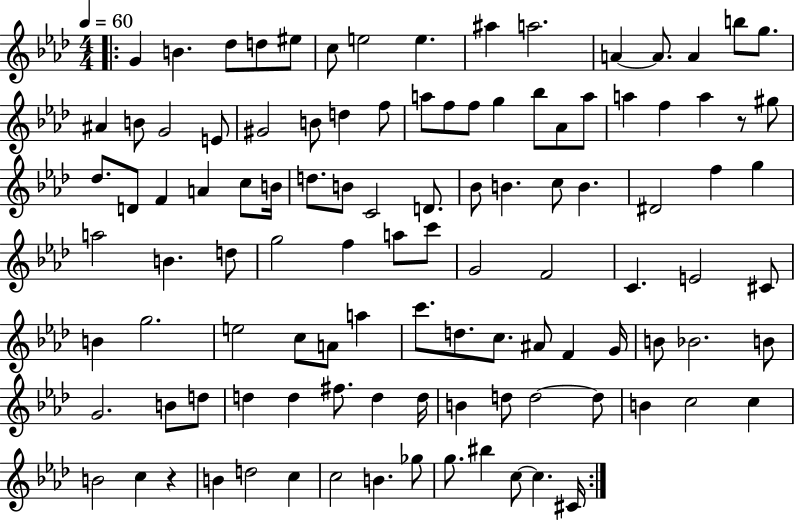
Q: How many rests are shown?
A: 2